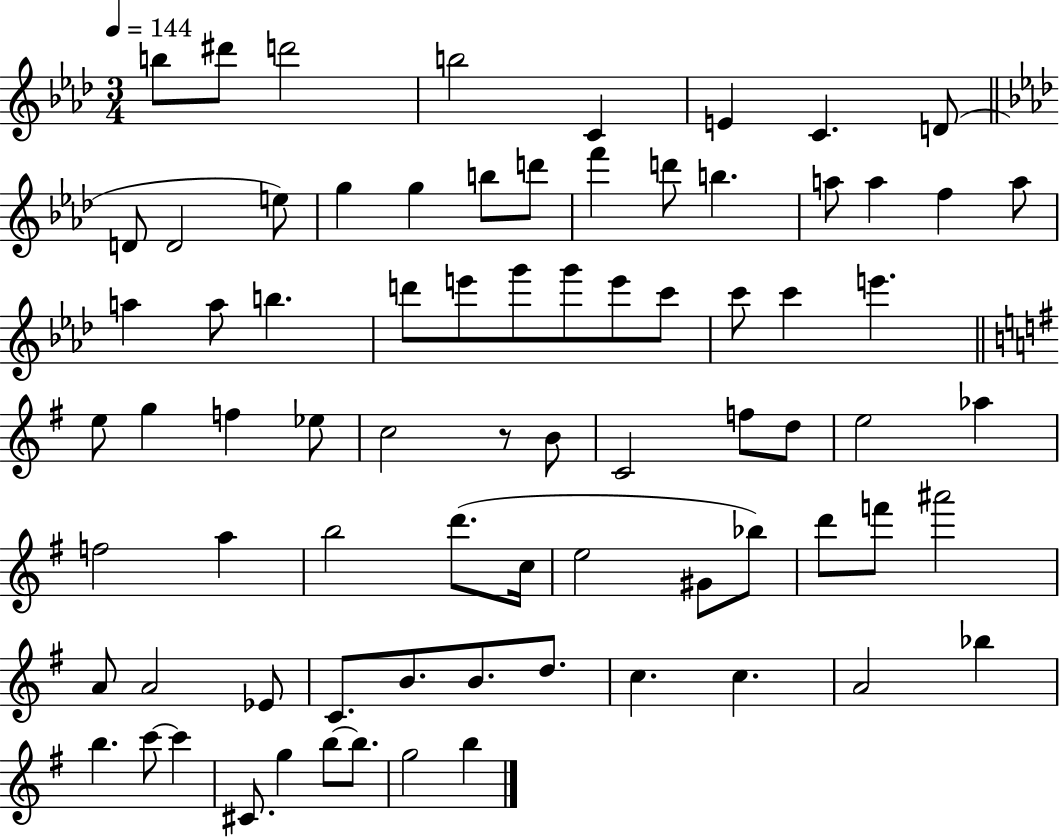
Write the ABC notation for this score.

X:1
T:
M:3/4
L:1/8
Q:1/4=144
K:Ab
=b ^d' =d'4 | =b4 C2 | =E2 C3 (=D ||
K:Fm
=D =D4 =e) | g2 g2 =b =d' | f'2 =d' =b3 | =a =a2 f2 =a |
=a2 =a =b3 | =d' =e' g' g' =e' c' | c' c'2 =e'3 ||
K:G
e g2 =f2 _e | c4 z B | C4 =f d | e4 _a2 |
=f4 a2 | b4 (d'3/2 c/2 | e4 ^G _b) | d' =f' ^a'4 |
A A4 _E | C3/2 B3/2 B3/2 d3/2 | c3 c3 | A4 _b2 |
b3 c'- c'2 | ^C3/2 g2 b- b3/2 | g4 b2 |]